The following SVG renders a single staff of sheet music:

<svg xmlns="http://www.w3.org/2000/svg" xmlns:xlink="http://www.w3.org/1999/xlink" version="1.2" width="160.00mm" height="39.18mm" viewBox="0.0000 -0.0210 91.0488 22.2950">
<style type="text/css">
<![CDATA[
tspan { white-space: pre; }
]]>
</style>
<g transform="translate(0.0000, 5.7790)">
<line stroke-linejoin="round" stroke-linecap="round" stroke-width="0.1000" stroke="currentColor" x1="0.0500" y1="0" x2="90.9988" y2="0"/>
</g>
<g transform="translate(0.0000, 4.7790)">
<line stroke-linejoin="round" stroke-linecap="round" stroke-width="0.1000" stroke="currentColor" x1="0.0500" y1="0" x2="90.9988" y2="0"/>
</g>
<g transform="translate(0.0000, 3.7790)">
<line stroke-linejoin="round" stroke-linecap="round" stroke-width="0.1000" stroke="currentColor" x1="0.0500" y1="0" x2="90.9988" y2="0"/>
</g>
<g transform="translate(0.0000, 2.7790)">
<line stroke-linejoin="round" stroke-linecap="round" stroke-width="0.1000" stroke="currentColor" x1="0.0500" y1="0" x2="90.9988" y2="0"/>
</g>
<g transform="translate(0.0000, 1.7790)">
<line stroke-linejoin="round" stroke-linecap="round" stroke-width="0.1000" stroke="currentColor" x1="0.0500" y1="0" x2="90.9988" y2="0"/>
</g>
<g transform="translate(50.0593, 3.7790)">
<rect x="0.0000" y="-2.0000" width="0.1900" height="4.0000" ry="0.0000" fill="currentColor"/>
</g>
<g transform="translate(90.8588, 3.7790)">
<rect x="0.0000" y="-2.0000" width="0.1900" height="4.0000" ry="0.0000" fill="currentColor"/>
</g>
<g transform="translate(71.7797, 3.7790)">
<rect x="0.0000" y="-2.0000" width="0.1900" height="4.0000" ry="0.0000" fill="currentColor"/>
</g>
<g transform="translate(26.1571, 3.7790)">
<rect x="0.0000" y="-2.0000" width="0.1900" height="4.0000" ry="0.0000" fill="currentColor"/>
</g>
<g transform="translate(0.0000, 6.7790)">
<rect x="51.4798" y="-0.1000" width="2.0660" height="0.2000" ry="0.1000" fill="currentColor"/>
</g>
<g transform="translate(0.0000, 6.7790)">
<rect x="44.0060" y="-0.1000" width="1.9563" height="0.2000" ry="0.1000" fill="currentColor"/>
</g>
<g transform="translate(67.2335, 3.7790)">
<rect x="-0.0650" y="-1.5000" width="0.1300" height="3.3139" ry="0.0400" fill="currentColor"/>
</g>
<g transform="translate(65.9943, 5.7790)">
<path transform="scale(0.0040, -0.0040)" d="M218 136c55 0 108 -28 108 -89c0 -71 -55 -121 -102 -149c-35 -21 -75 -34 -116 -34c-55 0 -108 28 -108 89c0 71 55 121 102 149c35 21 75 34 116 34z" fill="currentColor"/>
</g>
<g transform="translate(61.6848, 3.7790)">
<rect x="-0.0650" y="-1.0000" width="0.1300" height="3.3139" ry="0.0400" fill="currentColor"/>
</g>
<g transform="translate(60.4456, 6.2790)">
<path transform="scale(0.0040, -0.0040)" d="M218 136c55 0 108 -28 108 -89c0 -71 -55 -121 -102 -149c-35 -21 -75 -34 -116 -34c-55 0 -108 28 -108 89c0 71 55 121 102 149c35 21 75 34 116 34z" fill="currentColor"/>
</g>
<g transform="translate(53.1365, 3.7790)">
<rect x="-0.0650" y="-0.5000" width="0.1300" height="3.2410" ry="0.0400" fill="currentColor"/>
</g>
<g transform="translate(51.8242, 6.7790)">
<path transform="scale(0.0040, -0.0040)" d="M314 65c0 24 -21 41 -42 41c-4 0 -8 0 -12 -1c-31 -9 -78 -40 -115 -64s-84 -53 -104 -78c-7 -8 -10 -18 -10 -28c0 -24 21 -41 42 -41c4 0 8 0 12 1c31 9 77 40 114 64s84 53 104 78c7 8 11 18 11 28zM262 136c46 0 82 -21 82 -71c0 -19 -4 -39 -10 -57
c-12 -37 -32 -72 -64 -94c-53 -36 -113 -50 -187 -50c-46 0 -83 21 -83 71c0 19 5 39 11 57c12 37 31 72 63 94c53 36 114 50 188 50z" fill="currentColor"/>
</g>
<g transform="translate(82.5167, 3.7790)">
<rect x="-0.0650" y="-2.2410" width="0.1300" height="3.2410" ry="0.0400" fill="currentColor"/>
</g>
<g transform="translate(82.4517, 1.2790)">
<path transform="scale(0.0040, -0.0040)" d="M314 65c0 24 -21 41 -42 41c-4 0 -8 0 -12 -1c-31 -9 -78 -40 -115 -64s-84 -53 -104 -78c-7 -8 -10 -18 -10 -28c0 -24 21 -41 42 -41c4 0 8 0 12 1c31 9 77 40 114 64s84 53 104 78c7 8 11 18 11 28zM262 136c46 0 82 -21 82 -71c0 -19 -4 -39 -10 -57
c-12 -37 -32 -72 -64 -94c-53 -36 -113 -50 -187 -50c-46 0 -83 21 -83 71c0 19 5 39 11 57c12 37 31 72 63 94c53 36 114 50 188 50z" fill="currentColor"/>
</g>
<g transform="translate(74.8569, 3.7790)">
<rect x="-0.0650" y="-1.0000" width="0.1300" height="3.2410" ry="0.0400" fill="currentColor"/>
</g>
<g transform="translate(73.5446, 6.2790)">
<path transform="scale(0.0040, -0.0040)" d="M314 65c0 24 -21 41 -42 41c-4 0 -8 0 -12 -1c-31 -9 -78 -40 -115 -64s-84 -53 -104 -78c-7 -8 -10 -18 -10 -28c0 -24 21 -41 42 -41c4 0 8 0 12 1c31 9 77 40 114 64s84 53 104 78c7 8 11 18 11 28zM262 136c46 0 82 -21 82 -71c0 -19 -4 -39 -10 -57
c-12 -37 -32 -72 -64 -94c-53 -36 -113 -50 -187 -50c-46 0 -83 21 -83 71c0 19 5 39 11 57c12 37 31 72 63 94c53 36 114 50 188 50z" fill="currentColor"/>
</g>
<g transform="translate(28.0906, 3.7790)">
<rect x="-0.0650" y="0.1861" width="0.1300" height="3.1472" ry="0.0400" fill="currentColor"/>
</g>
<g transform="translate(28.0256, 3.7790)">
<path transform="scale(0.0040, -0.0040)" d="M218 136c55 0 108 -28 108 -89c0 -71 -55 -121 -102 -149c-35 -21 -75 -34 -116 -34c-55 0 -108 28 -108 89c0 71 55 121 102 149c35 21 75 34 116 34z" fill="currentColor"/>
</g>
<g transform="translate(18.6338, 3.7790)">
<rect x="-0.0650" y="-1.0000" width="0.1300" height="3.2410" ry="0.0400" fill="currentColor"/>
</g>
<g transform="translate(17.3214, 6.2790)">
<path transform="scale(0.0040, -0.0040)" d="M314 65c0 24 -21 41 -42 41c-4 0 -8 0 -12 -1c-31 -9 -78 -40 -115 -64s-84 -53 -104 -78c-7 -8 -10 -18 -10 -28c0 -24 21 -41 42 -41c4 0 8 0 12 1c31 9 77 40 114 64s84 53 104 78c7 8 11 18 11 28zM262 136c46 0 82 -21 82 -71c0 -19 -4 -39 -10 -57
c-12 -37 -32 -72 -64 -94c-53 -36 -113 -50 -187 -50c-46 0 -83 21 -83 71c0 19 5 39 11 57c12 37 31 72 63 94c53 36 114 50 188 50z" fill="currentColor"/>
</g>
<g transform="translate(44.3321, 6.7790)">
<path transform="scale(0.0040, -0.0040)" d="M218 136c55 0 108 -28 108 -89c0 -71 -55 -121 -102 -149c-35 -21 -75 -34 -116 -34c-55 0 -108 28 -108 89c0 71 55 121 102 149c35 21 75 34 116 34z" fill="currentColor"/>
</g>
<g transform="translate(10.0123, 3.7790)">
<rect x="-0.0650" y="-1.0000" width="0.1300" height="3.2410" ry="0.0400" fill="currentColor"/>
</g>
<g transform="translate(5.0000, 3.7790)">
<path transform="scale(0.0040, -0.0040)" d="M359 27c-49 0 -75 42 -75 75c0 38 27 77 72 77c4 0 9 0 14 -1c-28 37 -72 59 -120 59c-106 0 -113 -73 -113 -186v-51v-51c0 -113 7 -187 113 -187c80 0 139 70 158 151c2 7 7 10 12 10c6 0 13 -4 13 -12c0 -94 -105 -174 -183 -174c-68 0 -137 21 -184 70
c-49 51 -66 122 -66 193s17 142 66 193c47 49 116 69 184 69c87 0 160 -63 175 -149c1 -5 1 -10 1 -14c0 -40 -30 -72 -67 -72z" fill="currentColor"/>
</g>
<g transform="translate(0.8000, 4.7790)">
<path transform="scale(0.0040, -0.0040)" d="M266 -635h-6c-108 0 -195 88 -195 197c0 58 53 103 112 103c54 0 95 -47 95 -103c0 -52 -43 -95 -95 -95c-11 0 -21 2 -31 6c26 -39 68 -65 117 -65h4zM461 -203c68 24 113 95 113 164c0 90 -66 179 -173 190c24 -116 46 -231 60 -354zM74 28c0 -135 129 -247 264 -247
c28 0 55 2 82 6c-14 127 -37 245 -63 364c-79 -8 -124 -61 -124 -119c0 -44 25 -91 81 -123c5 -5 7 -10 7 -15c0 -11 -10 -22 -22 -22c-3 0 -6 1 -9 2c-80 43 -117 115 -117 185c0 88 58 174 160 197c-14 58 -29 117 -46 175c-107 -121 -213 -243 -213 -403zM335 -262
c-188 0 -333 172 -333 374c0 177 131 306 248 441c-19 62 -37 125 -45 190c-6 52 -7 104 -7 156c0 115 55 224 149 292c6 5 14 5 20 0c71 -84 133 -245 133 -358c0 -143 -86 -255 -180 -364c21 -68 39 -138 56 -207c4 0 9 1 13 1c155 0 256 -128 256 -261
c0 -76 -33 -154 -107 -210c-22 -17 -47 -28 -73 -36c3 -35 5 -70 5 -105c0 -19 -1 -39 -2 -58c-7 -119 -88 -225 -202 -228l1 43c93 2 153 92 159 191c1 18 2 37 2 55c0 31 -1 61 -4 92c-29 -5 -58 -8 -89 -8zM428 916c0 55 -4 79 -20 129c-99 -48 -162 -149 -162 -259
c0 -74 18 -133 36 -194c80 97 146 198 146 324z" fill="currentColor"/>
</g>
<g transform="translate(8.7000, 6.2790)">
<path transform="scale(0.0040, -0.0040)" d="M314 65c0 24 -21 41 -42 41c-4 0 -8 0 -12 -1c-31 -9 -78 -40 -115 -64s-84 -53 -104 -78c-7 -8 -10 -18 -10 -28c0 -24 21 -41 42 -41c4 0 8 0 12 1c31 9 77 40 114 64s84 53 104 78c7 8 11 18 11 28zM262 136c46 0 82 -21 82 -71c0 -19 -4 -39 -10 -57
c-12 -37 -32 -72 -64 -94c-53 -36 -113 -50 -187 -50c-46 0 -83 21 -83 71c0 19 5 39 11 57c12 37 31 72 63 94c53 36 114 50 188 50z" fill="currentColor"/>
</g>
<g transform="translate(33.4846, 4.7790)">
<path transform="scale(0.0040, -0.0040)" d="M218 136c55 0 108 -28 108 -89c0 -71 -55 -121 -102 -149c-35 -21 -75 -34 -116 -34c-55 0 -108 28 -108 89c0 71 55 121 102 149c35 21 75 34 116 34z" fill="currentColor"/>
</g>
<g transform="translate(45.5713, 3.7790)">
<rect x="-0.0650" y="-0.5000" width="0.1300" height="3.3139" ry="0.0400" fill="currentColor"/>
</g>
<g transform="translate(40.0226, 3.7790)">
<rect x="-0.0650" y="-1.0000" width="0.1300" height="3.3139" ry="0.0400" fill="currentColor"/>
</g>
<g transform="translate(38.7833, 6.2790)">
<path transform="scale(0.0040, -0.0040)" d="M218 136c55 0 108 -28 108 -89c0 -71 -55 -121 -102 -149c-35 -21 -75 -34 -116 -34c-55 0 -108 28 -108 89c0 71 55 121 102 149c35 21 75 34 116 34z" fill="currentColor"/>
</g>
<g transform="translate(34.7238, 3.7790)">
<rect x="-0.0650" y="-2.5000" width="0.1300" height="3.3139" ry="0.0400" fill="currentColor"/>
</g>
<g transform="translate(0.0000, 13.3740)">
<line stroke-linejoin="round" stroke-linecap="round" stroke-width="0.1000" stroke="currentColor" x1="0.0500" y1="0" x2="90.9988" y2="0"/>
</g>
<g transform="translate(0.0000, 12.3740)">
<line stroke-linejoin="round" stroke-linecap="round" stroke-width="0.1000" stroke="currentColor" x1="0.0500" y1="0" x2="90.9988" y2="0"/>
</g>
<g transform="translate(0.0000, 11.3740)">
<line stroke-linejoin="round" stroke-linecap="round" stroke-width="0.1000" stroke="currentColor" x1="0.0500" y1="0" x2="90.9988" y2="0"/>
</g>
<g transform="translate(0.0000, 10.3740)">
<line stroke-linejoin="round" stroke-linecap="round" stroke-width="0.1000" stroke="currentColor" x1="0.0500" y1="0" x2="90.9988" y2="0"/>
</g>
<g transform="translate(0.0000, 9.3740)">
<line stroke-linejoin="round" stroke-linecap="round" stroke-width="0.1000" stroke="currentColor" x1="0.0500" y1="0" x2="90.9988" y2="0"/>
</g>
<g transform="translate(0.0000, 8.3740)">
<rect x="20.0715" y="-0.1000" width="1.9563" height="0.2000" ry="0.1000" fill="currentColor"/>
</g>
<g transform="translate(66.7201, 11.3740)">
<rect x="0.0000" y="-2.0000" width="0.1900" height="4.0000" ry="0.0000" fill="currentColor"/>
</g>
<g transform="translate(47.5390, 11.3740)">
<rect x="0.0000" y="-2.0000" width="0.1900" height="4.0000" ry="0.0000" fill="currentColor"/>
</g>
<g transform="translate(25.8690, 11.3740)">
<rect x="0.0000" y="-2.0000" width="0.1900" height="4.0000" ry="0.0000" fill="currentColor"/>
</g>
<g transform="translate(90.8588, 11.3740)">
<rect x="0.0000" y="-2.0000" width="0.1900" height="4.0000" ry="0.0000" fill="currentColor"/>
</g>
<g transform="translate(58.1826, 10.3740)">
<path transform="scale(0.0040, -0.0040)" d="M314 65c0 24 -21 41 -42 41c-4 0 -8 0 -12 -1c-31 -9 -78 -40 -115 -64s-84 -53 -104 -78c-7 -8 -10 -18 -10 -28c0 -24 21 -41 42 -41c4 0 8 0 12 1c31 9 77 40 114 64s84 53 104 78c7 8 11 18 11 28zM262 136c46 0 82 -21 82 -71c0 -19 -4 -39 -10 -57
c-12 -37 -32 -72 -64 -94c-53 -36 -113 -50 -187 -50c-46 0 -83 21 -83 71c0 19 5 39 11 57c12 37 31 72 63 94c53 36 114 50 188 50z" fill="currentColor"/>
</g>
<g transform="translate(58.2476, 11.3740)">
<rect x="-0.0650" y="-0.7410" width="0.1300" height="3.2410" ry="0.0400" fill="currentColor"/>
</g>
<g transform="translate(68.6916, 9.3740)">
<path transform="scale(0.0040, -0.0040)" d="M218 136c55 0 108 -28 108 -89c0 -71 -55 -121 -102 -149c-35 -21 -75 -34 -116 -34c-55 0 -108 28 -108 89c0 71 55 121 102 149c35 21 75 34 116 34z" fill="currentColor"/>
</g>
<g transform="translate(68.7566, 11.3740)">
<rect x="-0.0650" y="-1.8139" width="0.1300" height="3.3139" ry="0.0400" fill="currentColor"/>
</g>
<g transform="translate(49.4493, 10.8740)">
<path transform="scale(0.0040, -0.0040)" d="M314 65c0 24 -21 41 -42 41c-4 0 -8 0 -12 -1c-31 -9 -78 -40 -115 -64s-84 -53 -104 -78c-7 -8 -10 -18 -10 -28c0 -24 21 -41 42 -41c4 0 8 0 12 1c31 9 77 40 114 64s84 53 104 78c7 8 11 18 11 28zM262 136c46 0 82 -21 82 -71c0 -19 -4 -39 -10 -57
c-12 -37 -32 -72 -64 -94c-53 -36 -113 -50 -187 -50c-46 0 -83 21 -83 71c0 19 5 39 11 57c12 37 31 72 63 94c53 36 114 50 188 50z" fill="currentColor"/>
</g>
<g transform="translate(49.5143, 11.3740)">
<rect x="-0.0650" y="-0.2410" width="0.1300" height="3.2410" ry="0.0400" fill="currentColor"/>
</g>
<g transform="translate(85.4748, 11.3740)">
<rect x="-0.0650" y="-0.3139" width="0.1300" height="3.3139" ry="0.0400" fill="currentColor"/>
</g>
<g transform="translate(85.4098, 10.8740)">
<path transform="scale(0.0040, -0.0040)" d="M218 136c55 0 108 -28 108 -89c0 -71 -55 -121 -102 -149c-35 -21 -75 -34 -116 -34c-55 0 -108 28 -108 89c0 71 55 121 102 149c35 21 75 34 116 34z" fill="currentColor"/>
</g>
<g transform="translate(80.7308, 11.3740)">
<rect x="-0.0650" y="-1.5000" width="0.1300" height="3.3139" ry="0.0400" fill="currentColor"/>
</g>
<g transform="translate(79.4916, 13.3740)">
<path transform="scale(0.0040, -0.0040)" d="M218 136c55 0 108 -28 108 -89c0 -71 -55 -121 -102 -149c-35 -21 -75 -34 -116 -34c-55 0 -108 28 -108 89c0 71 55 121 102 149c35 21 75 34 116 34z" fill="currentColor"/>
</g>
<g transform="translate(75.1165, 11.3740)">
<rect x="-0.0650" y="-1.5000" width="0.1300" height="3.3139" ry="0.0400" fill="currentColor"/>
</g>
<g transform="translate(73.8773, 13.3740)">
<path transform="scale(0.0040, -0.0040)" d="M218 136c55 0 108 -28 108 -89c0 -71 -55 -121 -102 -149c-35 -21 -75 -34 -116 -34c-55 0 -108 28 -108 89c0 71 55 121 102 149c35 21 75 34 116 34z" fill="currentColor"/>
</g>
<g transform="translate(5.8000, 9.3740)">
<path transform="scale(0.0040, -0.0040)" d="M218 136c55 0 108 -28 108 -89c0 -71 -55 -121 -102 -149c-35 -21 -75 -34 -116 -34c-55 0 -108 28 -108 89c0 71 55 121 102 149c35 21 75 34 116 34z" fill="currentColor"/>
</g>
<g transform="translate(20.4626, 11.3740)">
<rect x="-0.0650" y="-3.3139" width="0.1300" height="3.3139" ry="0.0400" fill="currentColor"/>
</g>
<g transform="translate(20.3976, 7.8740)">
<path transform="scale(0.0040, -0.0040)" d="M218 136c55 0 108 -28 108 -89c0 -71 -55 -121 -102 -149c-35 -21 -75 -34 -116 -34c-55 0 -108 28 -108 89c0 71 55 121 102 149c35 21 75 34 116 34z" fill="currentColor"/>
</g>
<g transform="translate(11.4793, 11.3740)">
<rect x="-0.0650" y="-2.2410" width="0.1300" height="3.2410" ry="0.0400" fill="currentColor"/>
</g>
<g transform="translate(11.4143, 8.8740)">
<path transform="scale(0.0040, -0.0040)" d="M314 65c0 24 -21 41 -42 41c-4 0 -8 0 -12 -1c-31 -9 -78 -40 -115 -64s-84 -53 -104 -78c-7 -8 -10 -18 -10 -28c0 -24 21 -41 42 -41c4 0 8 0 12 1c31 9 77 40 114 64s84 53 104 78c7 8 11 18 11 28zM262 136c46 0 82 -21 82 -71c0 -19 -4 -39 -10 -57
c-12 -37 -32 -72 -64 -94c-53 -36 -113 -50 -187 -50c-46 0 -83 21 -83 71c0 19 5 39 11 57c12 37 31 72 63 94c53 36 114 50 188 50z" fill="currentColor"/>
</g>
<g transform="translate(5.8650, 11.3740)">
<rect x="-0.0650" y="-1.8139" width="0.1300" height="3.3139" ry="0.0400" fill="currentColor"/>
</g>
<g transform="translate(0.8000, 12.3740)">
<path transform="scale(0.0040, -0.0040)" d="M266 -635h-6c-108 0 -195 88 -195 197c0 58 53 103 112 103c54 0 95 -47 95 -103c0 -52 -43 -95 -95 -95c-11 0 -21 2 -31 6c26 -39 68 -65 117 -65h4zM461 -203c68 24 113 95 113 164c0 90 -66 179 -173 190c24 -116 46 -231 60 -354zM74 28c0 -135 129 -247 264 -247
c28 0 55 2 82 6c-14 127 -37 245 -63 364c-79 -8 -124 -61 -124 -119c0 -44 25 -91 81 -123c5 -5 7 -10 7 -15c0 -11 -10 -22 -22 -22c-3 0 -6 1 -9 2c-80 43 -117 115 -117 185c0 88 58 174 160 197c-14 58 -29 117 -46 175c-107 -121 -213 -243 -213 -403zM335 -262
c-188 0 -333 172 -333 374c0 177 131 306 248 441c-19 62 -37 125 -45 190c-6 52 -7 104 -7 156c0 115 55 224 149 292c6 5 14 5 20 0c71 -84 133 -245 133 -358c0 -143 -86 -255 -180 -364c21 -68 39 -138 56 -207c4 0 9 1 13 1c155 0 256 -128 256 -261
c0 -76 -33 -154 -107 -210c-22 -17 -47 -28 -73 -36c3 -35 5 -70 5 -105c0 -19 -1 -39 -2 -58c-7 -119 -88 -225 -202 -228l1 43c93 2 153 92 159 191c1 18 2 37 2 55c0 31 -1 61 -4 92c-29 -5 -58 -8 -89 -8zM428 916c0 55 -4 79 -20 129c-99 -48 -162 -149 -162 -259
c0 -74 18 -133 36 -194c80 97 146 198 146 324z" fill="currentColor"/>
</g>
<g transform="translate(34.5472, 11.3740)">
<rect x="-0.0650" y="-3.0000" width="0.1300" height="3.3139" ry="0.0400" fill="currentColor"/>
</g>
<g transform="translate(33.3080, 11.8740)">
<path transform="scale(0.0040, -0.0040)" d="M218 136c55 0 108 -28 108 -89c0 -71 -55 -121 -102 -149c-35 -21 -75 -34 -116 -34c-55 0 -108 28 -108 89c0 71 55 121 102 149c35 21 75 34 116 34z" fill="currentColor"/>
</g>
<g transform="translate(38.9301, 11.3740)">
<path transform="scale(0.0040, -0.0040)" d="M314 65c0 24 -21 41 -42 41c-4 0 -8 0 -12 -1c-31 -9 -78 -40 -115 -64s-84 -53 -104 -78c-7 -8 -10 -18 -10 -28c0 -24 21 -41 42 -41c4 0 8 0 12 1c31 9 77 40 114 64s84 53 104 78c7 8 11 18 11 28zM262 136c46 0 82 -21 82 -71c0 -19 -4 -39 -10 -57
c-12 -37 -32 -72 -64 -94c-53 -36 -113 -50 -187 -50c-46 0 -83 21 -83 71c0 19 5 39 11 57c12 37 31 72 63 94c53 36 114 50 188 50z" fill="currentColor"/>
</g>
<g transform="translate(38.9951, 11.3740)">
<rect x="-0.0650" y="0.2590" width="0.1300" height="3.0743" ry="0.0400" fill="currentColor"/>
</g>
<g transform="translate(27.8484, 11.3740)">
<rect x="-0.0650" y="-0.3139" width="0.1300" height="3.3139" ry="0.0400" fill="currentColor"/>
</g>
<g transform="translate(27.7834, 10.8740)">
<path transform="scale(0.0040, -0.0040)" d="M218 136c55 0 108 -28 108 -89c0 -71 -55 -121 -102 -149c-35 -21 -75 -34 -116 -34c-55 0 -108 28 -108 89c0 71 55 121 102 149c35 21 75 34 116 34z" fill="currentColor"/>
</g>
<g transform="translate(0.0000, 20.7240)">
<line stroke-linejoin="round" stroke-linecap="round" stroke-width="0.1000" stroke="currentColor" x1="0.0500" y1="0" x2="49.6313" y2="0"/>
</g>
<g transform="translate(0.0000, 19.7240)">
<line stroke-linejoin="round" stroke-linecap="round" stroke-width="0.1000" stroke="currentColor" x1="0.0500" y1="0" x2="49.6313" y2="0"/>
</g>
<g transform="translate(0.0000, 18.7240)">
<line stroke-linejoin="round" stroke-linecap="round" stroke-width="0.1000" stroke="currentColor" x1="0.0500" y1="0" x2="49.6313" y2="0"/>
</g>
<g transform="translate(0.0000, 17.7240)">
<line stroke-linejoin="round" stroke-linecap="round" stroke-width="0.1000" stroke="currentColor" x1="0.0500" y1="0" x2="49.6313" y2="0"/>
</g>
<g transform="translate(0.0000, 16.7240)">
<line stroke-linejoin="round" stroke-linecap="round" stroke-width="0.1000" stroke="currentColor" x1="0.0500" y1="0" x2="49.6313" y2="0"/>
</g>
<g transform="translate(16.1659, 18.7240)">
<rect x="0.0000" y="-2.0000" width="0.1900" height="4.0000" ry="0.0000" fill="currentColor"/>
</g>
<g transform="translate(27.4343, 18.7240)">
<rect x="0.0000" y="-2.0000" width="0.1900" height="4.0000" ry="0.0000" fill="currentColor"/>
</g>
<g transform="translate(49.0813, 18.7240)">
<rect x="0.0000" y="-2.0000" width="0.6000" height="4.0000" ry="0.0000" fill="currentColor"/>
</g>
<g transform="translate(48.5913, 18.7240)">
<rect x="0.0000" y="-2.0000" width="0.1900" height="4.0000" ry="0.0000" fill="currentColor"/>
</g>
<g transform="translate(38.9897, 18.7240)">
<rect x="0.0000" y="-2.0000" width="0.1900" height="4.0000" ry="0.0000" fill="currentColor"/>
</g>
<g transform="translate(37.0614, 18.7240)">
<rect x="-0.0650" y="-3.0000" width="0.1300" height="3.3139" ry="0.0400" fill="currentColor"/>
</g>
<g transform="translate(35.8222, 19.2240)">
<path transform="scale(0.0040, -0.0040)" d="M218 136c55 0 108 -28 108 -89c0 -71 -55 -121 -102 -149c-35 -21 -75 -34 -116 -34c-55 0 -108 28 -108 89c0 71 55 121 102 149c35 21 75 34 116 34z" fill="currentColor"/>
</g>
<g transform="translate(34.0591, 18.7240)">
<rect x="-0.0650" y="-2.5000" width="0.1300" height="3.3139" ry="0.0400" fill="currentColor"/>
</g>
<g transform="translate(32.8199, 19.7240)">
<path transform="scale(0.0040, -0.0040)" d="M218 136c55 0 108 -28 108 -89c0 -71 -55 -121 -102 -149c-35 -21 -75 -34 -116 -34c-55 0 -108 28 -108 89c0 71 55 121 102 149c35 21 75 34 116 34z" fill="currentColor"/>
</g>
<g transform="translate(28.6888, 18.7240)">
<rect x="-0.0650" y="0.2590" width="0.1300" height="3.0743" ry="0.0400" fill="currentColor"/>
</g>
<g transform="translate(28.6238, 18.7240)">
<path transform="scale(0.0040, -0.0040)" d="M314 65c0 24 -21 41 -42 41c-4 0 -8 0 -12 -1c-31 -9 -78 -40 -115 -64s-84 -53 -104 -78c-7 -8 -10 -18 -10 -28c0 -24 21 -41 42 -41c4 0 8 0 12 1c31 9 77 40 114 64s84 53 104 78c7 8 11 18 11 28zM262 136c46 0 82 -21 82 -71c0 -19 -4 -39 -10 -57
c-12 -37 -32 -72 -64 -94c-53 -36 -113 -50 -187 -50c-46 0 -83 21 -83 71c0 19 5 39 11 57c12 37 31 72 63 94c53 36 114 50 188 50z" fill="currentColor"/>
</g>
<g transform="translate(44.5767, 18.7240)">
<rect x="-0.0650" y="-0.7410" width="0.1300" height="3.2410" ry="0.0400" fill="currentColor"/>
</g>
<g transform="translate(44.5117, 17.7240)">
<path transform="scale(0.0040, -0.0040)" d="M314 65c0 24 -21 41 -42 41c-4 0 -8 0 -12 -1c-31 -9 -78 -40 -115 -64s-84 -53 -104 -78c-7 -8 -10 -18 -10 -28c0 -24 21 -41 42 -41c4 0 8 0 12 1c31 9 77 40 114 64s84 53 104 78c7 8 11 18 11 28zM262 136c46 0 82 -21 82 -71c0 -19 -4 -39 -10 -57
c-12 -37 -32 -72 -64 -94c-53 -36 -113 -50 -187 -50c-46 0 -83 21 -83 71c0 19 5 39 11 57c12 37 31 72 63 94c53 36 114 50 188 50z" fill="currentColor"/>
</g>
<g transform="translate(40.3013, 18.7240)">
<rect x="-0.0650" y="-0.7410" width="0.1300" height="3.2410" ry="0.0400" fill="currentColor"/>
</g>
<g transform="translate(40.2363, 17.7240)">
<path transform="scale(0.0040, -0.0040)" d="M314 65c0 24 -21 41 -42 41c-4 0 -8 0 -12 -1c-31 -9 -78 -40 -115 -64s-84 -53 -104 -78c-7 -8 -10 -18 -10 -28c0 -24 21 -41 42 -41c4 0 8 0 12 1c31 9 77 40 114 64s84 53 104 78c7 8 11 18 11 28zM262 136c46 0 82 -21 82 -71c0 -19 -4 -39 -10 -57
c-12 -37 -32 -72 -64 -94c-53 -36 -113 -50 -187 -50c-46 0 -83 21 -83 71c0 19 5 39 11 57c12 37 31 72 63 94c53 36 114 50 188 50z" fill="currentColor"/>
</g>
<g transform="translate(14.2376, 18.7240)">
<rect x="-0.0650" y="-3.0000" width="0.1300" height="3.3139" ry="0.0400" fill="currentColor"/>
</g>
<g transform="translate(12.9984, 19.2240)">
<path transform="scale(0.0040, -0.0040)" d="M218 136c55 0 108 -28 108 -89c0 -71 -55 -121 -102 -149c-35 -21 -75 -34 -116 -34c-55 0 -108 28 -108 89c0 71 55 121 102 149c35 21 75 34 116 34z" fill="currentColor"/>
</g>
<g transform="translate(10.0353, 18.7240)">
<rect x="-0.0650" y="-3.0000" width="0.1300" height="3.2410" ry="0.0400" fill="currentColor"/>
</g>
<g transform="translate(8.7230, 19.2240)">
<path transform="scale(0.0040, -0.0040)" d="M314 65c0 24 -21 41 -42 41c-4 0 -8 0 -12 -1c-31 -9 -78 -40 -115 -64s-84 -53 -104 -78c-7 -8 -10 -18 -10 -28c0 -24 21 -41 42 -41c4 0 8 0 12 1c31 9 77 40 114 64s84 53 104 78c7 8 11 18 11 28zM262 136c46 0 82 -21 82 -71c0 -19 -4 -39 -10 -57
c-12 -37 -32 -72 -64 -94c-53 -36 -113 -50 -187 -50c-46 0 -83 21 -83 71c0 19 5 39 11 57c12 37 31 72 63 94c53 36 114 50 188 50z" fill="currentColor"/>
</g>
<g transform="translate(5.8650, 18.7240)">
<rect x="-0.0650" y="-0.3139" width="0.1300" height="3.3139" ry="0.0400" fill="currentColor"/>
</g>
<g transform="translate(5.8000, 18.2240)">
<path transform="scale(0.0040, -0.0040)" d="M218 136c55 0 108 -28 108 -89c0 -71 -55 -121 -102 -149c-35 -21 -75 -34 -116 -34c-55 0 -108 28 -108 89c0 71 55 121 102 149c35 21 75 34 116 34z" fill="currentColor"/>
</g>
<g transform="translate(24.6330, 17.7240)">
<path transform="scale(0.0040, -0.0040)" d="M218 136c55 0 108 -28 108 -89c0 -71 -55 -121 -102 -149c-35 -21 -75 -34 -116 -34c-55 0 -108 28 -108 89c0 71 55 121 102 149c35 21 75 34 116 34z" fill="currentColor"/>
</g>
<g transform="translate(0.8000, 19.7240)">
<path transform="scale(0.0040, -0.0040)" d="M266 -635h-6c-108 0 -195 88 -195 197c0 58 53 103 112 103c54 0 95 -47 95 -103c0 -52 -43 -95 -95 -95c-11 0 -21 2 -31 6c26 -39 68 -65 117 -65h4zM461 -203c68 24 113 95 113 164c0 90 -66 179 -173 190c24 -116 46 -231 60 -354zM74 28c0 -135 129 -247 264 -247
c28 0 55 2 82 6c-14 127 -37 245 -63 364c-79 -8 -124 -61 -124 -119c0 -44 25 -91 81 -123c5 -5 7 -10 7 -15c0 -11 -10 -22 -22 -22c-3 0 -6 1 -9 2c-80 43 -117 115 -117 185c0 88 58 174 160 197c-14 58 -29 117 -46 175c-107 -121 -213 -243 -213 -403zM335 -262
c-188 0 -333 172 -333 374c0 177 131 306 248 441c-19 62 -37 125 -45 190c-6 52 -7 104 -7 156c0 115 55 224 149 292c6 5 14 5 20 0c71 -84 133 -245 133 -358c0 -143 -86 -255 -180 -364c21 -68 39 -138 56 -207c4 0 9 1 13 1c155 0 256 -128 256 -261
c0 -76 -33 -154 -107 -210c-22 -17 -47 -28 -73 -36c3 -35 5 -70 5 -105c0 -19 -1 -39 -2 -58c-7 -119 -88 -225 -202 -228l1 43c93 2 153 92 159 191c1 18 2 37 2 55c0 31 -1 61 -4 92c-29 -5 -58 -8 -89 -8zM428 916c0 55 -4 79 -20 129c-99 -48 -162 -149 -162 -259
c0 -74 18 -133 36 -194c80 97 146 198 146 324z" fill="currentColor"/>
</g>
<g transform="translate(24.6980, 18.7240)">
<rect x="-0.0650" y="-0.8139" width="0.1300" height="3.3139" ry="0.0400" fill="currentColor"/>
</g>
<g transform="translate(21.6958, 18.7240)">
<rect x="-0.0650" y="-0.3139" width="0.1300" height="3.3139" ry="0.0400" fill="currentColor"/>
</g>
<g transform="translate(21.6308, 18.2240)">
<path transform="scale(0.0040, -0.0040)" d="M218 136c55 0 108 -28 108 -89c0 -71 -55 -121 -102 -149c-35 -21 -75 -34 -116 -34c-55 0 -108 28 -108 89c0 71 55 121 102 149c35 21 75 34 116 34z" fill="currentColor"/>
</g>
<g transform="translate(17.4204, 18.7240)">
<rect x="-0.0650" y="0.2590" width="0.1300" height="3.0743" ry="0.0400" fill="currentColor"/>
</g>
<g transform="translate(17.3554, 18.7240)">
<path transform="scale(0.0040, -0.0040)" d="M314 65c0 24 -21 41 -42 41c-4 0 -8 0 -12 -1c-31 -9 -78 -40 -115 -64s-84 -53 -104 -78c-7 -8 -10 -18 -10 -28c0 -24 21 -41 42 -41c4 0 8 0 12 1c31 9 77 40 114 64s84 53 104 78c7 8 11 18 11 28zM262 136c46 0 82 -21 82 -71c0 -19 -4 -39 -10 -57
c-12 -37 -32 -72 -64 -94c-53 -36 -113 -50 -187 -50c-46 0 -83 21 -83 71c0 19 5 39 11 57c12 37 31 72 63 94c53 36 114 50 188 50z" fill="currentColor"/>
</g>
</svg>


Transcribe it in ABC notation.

X:1
T:
M:C
L:1/8
K:C
D4 D4 | B2 G2 D2 C2 | C4 D2 E2 | D4 g4 |
f2 g4 b2 | c2 A2 B4 | c4 d4 | f2 E2 E2 c2 |
c2 A4 A2 | B4 c2 d2 | B4 G2 A2 | d4 d4 |]